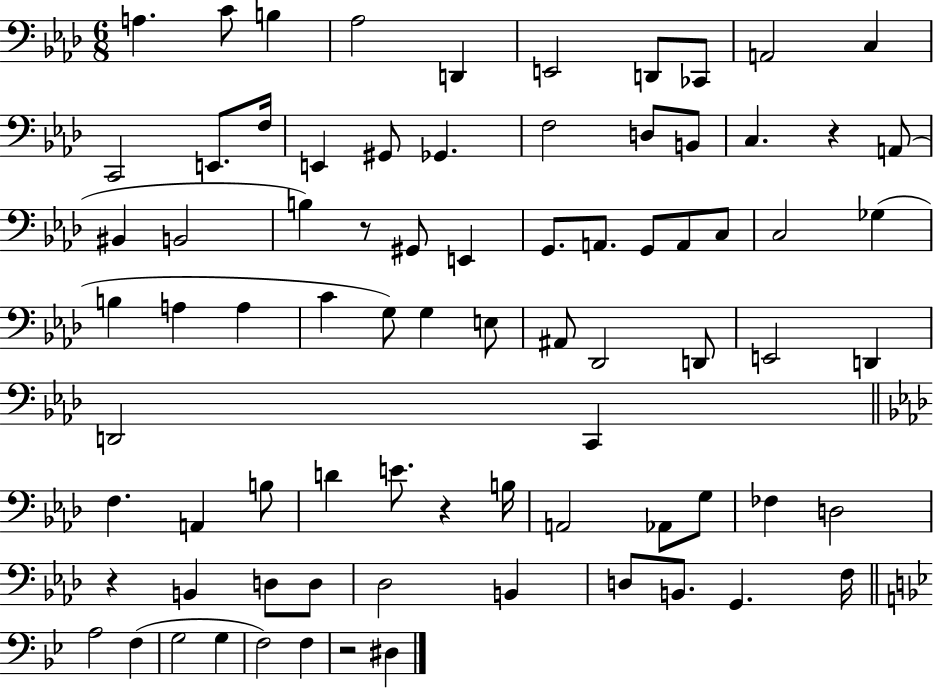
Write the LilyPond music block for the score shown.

{
  \clef bass
  \numericTimeSignature
  \time 6/8
  \key aes \major
  a4. c'8 b4 | aes2 d,4 | e,2 d,8 ces,8 | a,2 c4 | \break c,2 e,8. f16 | e,4 gis,8 ges,4. | f2 d8 b,8 | c4. r4 a,8( | \break bis,4 b,2 | b4) r8 gis,8 e,4 | g,8. a,8. g,8 a,8 c8 | c2 ges4( | \break b4 a4 a4 | c'4 g8) g4 e8 | ais,8 des,2 d,8 | e,2 d,4 | \break d,2 c,4 | \bar "||" \break \key f \minor f4. a,4 b8 | d'4 e'8. r4 b16 | a,2 aes,8 g8 | fes4 d2 | \break r4 b,4 d8 d8 | des2 b,4 | d8 b,8. g,4. f16 | \bar "||" \break \key g \minor a2 f4( | g2 g4 | f2) f4 | r2 dis4 | \break \bar "|."
}